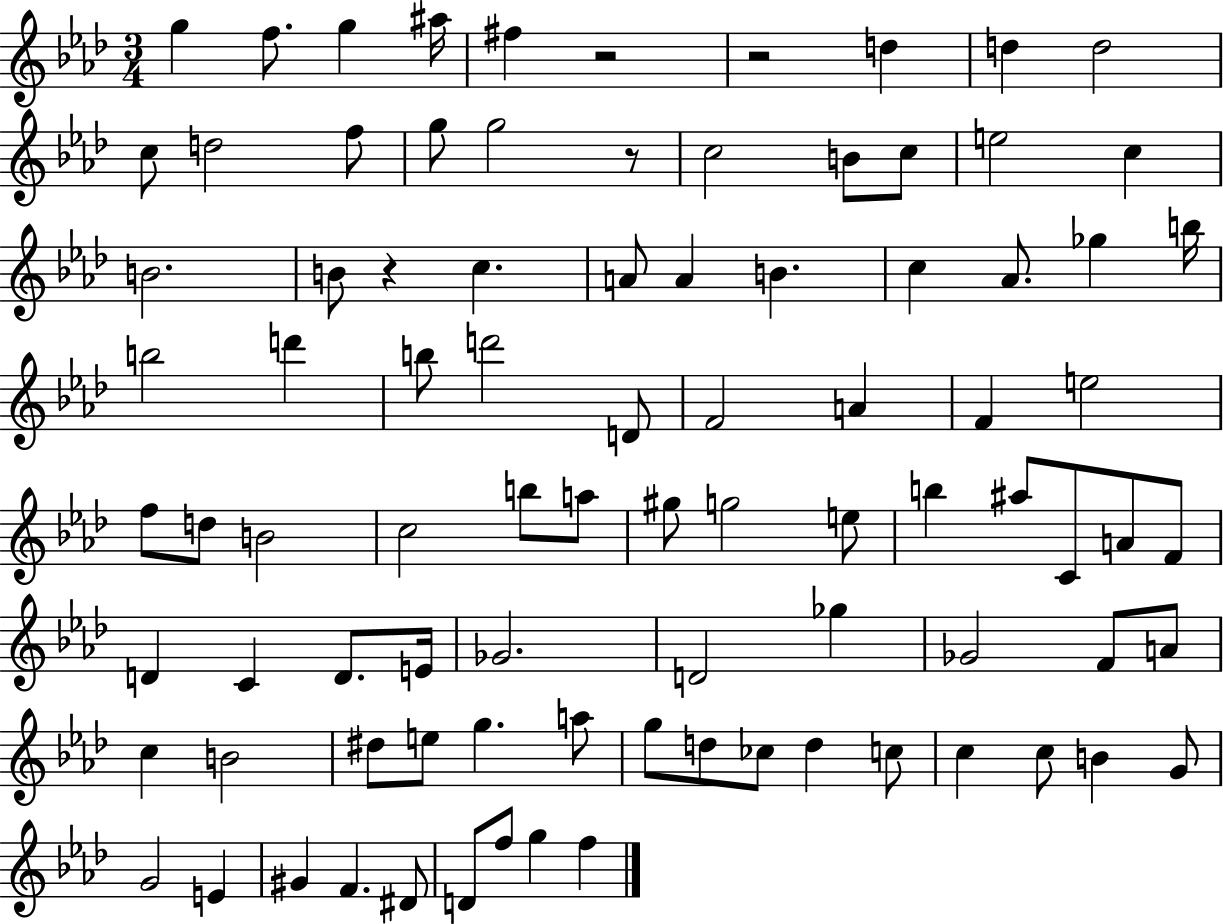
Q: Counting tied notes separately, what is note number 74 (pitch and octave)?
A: C5